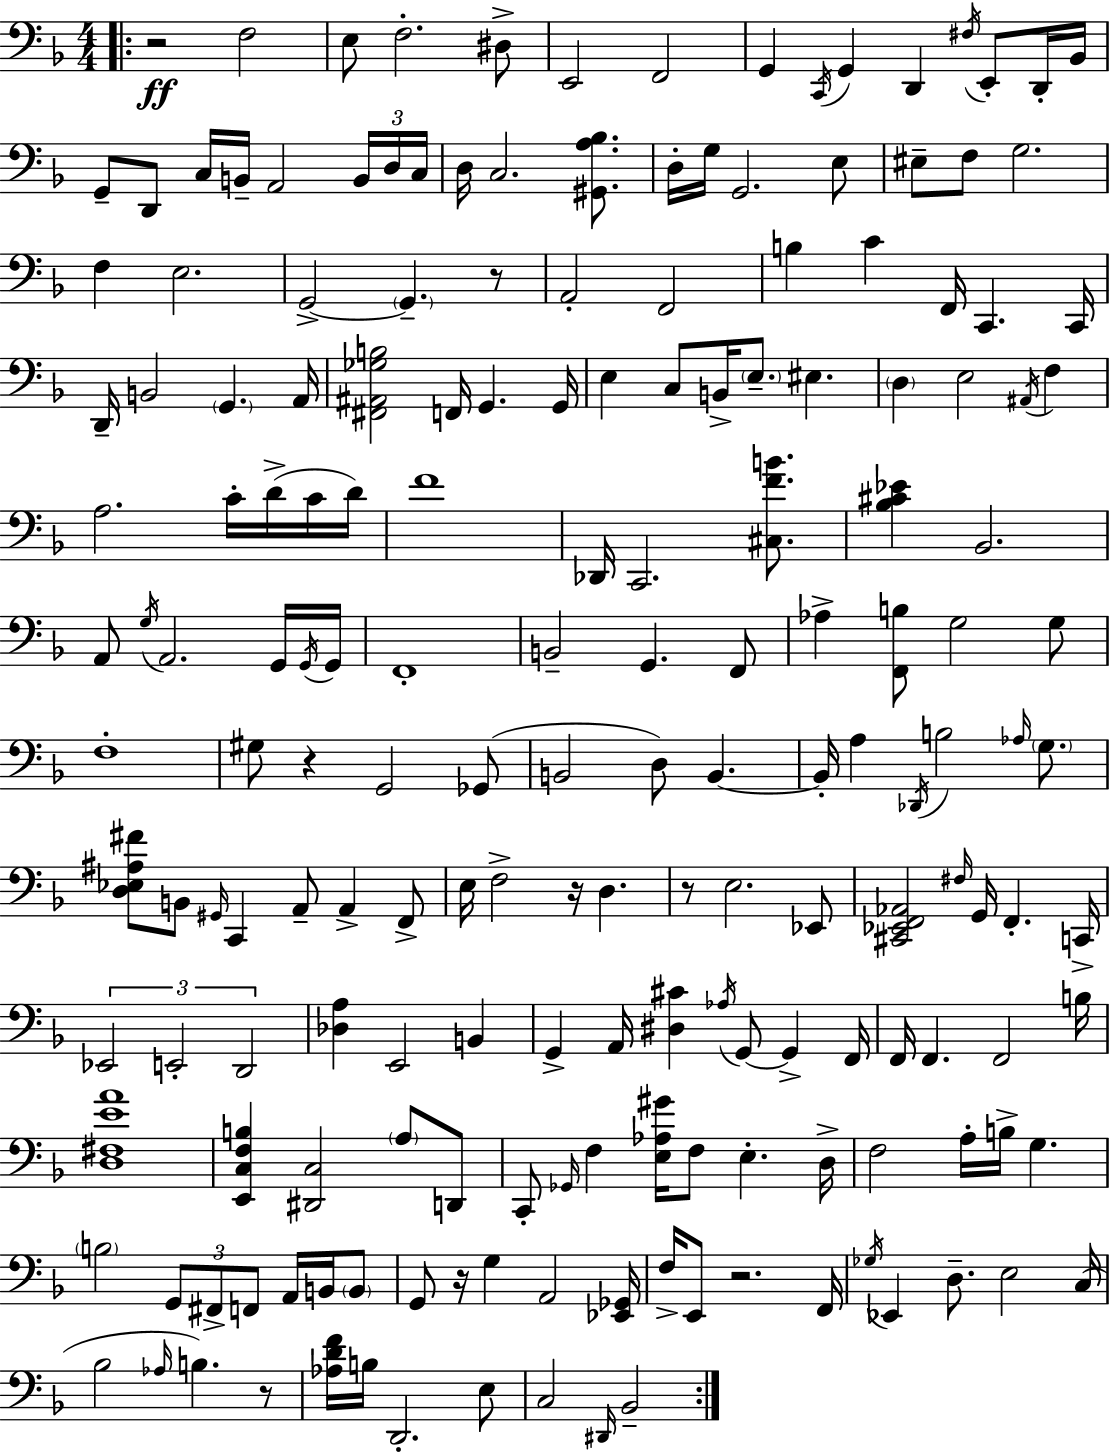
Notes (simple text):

R/h F3/h E3/e F3/h. D#3/e E2/h F2/h G2/q {C2/s} G2/q D2/q {F#3/s} E2/e D2/s Bb2/s G2/e D2/e C3/s B2/s A2/h 3(B2/s D3/s C3/s) D3/s C3/h. [G#2,A3,Bb3]/e. D3/s G3/s G2/h. E3/e E#3/e F3/e G3/h. F3/q E3/h. G2/h G2/q. R/e A2/h F2/h B3/q C4/q F2/s C2/q. C2/s D2/s B2/h G2/q. A2/s [F#2,A#2,Gb3,B3]/h F2/s G2/q. G2/s E3/q C3/e B2/s E3/e. E#3/q. D3/q E3/h {A#2/s} F3/q A3/h. C4/s D4/s C4/s D4/s F4/w Db2/s C2/h. [C#3,F4,B4]/e. [Bb3,C#4,Eb4]/q Bb2/h. A2/e {G3/s} A2/h. G2/s {G2/s} G2/s F2/w B2/h G2/q. F2/e Ab3/q [F2,B3]/e G3/h G3/e F3/w G#3/e R/q G2/h Gb2/e B2/h D3/e B2/q. B2/s A3/q {Db2/s} B3/h {Ab3/s} G3/e. [D3,Eb3,A#3,F#4]/e B2/e {G#2/s} C2/q A2/e A2/q F2/e E3/s F3/h R/s D3/q. R/e E3/h. Eb2/e [C#2,Eb2,F2,Ab2]/h {F#3/s} G2/s F2/q. C2/s 3(Eb2/h E2/h D2/h) [Db3,A3]/q E2/h B2/q G2/q A2/s [D#3,C#4]/q {Ab3/s} G2/e G2/q F2/s F2/s F2/q. F2/h B3/s [D3,F#3,E4,A4]/w [E2,C3,F3,B3]/q [D#2,C3]/h A3/e D2/e C2/e {Gb2/s} F3/q [E3,Ab3,G#4]/s F3/e E3/q. D3/s F3/h A3/s B3/s G3/q. B3/h 3(G2/e F#2/e F2/e) A2/s B2/s B2/e G2/e R/s G3/q A2/h [Eb2,Gb2]/s F3/s E2/e R/h. F2/s {Gb3/s} Eb2/q D3/e. E3/h C3/s Bb3/h {Ab3/s} B3/q. R/e [Ab3,D4,F4]/s B3/s D2/h. E3/e C3/h {D#2/s} Bb2/h